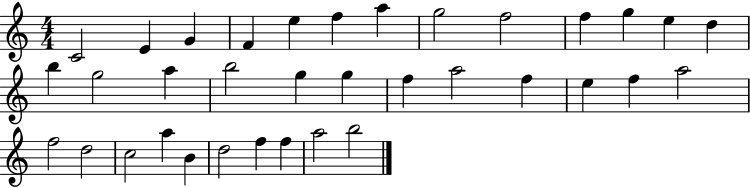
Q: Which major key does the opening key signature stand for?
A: C major